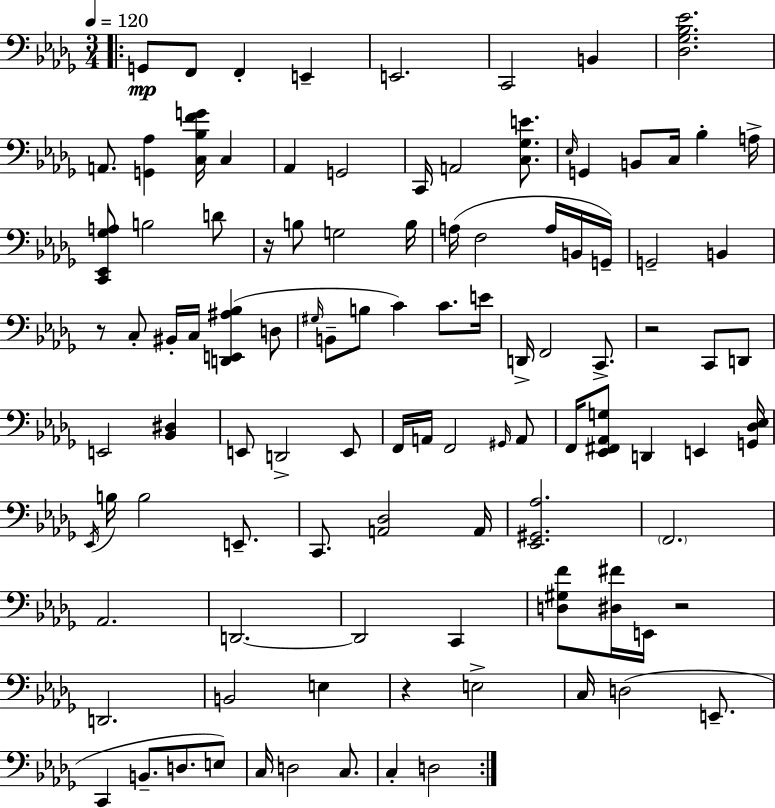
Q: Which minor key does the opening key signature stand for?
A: Bb minor